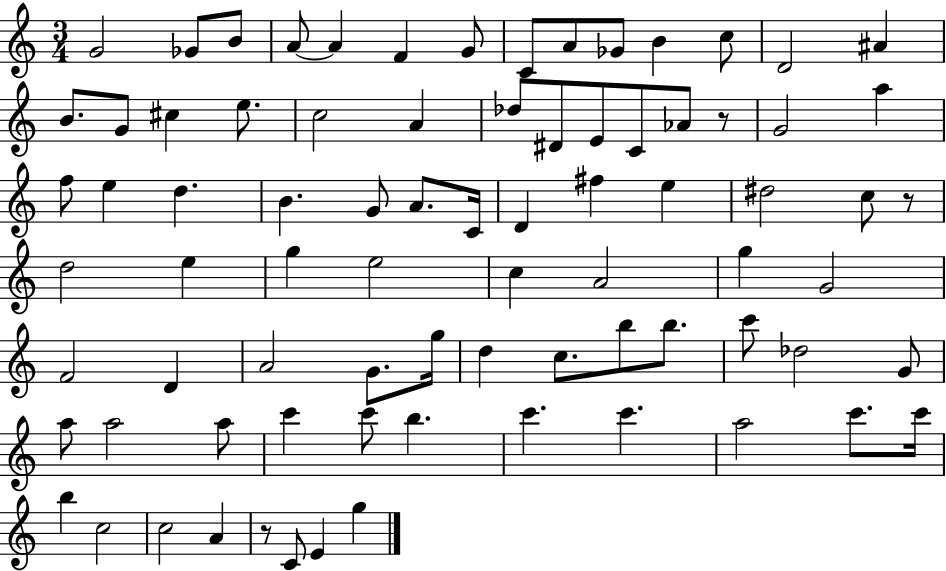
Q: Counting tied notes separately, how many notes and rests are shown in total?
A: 80